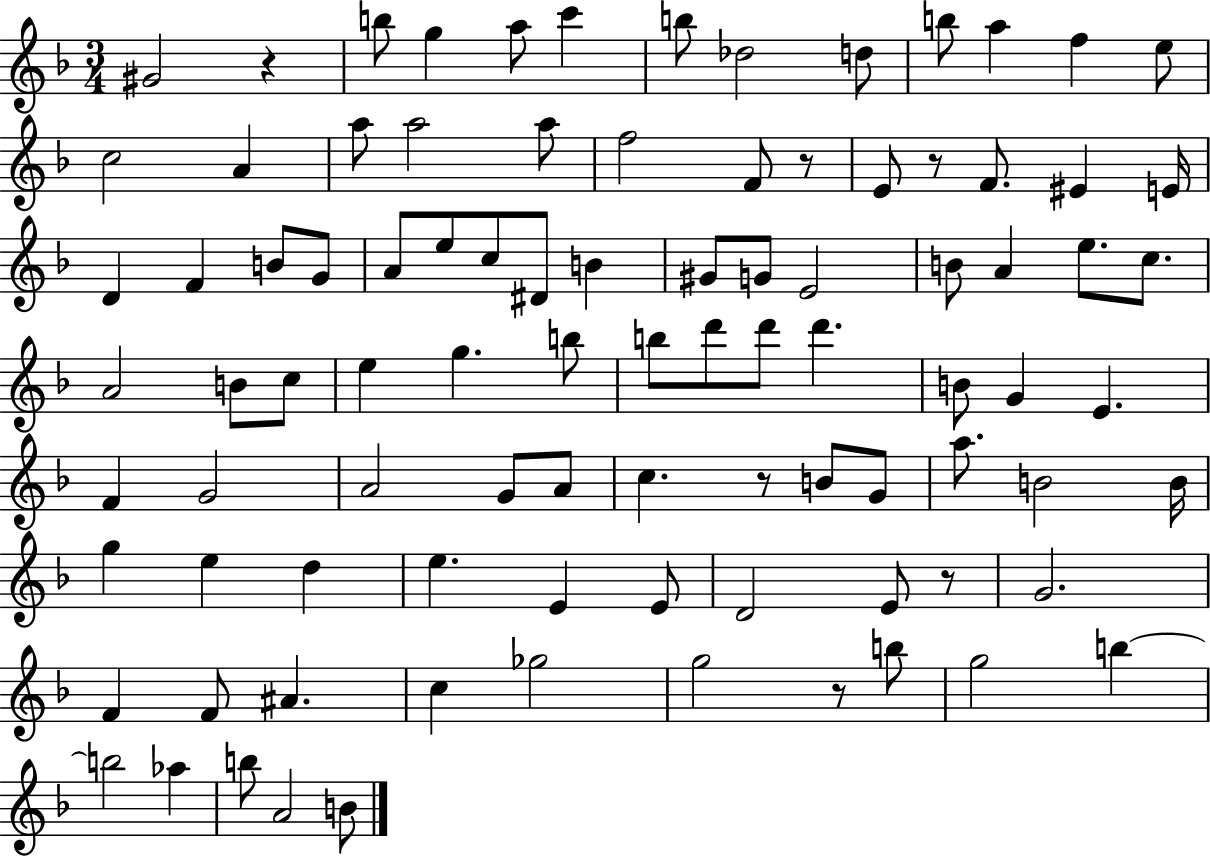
X:1
T:
M:3/4
L:1/8
K:F
^G4 z2 | =b g2 a c'2 | =b _d4 =d | =b a2 f2 e |
c4 A2 | a a4 a | f4 F z | E z F3/2 ^E2 =E/2 |
D2 F2 =B G | A e c ^D =B2 | ^G =G E4 | =B A2 e3/2 c3/2 |
A4 =B c | e2 g3 =b | =b d' d' d'3 | =B G2 E3 |
F2 G4 | A4 G A | c3 z =B G | a3/2 =B4 =B/2 |
g2 e2 d2 | e3 E2 E | D4 E z | G6 |
F2 F ^A3 | c2 _g4 | g4 z =b | g4 =b2- |
=b4 _a2 | =b A4 =B |]